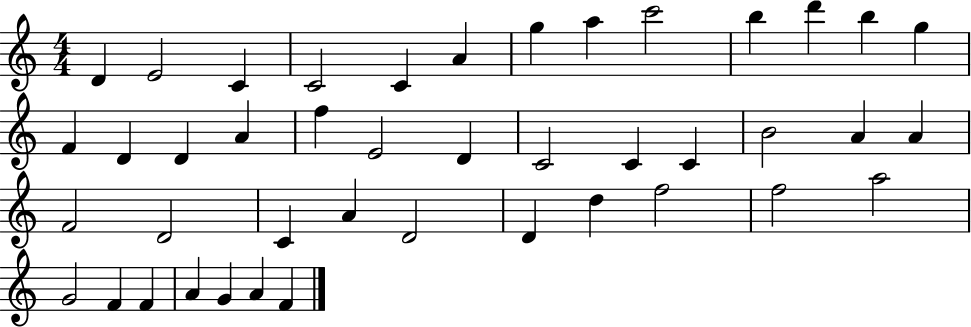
D4/q E4/h C4/q C4/h C4/q A4/q G5/q A5/q C6/h B5/q D6/q B5/q G5/q F4/q D4/q D4/q A4/q F5/q E4/h D4/q C4/h C4/q C4/q B4/h A4/q A4/q F4/h D4/h C4/q A4/q D4/h D4/q D5/q F5/h F5/h A5/h G4/h F4/q F4/q A4/q G4/q A4/q F4/q